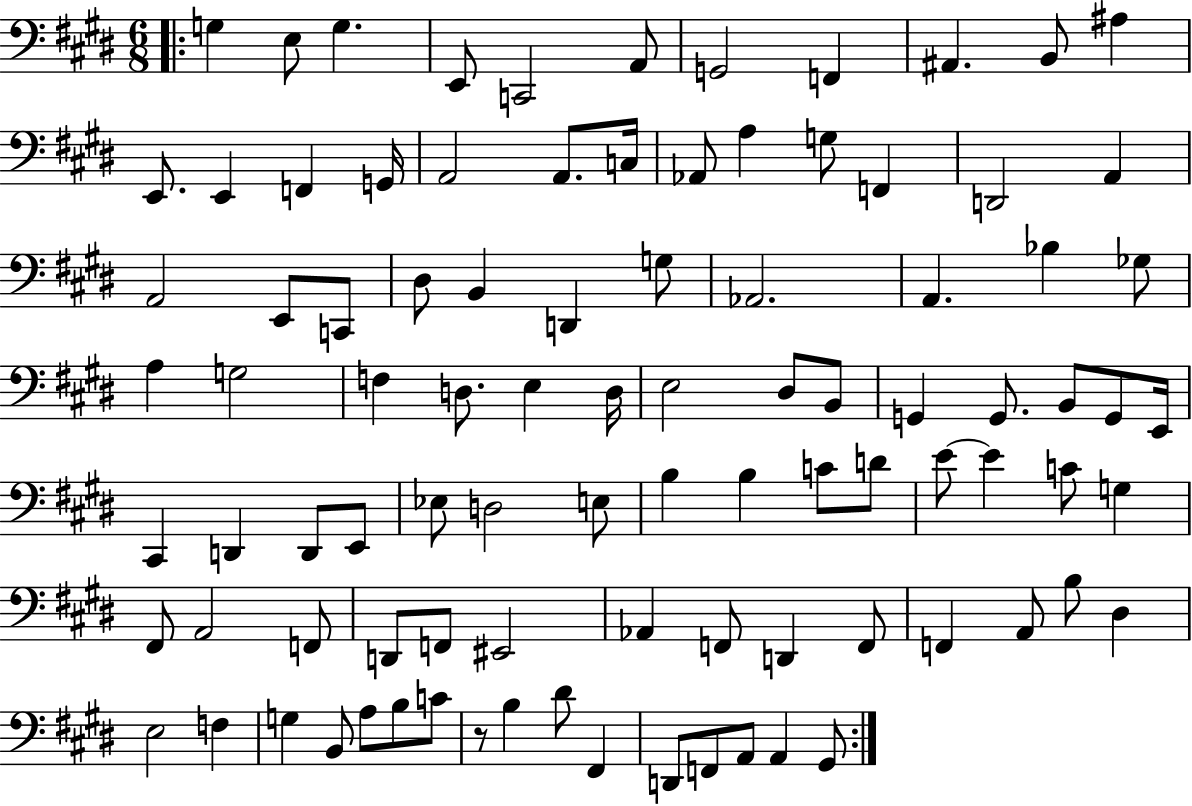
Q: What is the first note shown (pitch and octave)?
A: G3